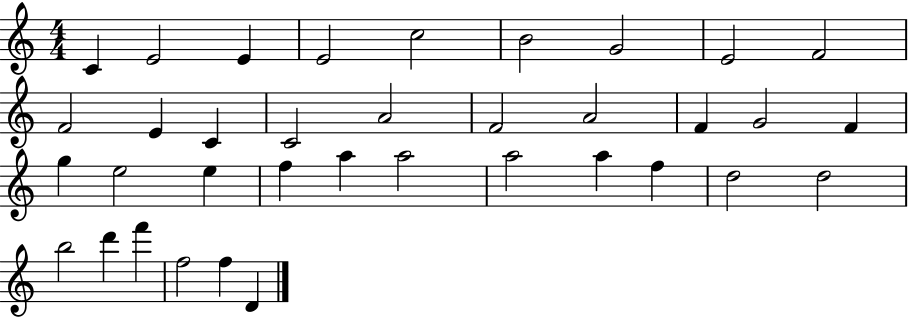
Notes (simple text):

C4/q E4/h E4/q E4/h C5/h B4/h G4/h E4/h F4/h F4/h E4/q C4/q C4/h A4/h F4/h A4/h F4/q G4/h F4/q G5/q E5/h E5/q F5/q A5/q A5/h A5/h A5/q F5/q D5/h D5/h B5/h D6/q F6/q F5/h F5/q D4/q